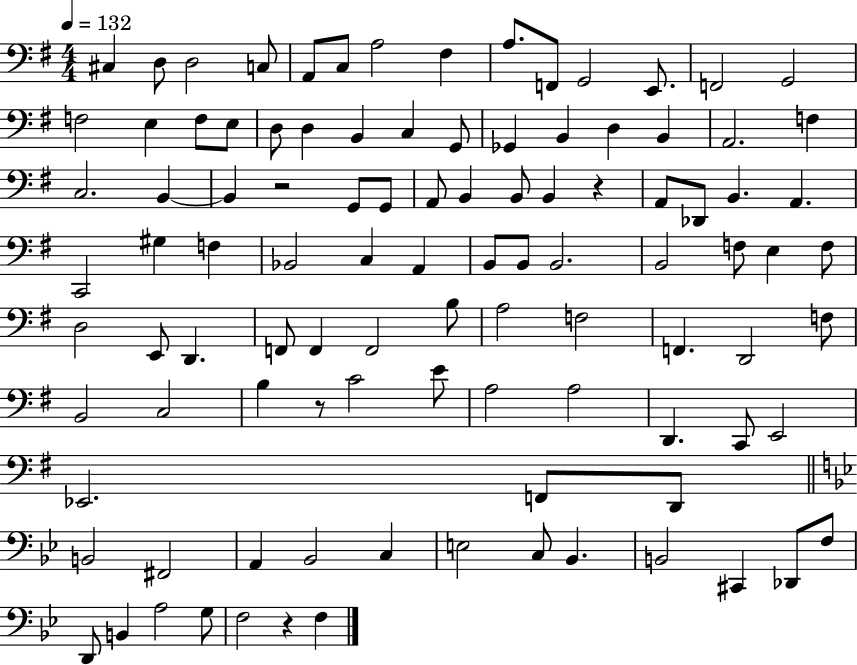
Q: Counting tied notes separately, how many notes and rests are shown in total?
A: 102